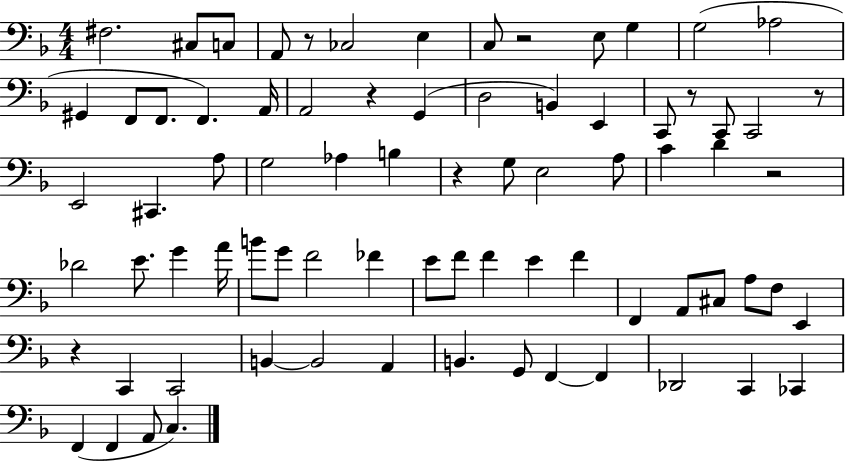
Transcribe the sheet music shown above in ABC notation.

X:1
T:
M:4/4
L:1/8
K:F clef=bass
^F,6 ^C, =C, | A,, z _C,4 E,2 | C, z4 E, G,2 | (G,4 _A,4 |
^G,,2 F,, F,,3/2 F,,3) A,,/2 | A,,4 z2 (G,,2 | D,4 =B,,2) E,,2 | C,, z C,, C,,4 z |
E,,4 ^C,,3 A, | G,4 _A,2 =B,2 | z2 G, E,4 A, | C2 D2 z4 |
_D4 E3/2 G2 A/2 | =B G F4 _F2 | E F F2 E2 F2 | F,,2 A,, ^C, A, F, E,,2 |
z2 C,,2 C,,4 | =B,,2- =B,,4 A,,2 | =B,,3 G,, F,,2- F,,2 | _D,,4 C,,2 _C,,2 |
(F,,2 F,,2 A,, C,3) |]